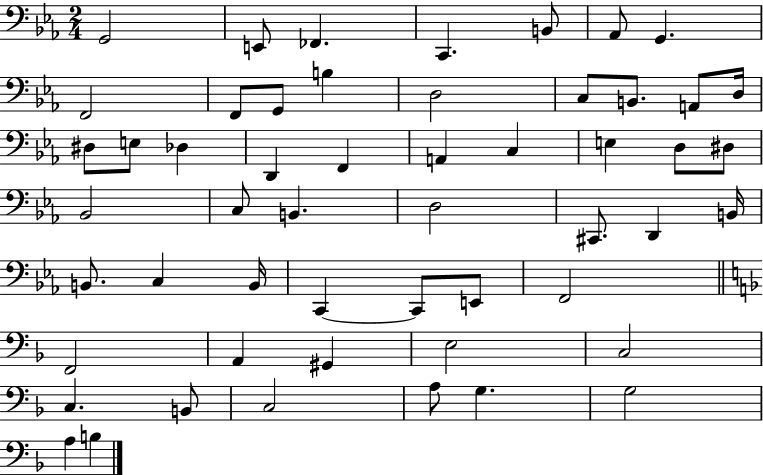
{
  \clef bass
  \numericTimeSignature
  \time 2/4
  \key ees \major
  g,2 | e,8 fes,4. | c,4. b,8 | aes,8 g,4. | \break f,2 | f,8 g,8 b4 | d2 | c8 b,8. a,8 d16 | \break dis8 e8 des4 | d,4 f,4 | a,4 c4 | e4 d8 dis8 | \break bes,2 | c8 b,4. | d2 | cis,8. d,4 b,16 | \break b,8. c4 b,16 | c,4~ c,8 e,8 | f,2 | \bar "||" \break \key f \major f,2 | a,4 gis,4 | e2 | c2 | \break c4. b,8 | c2 | a8 g4. | g2 | \break a4 b4 | \bar "|."
}